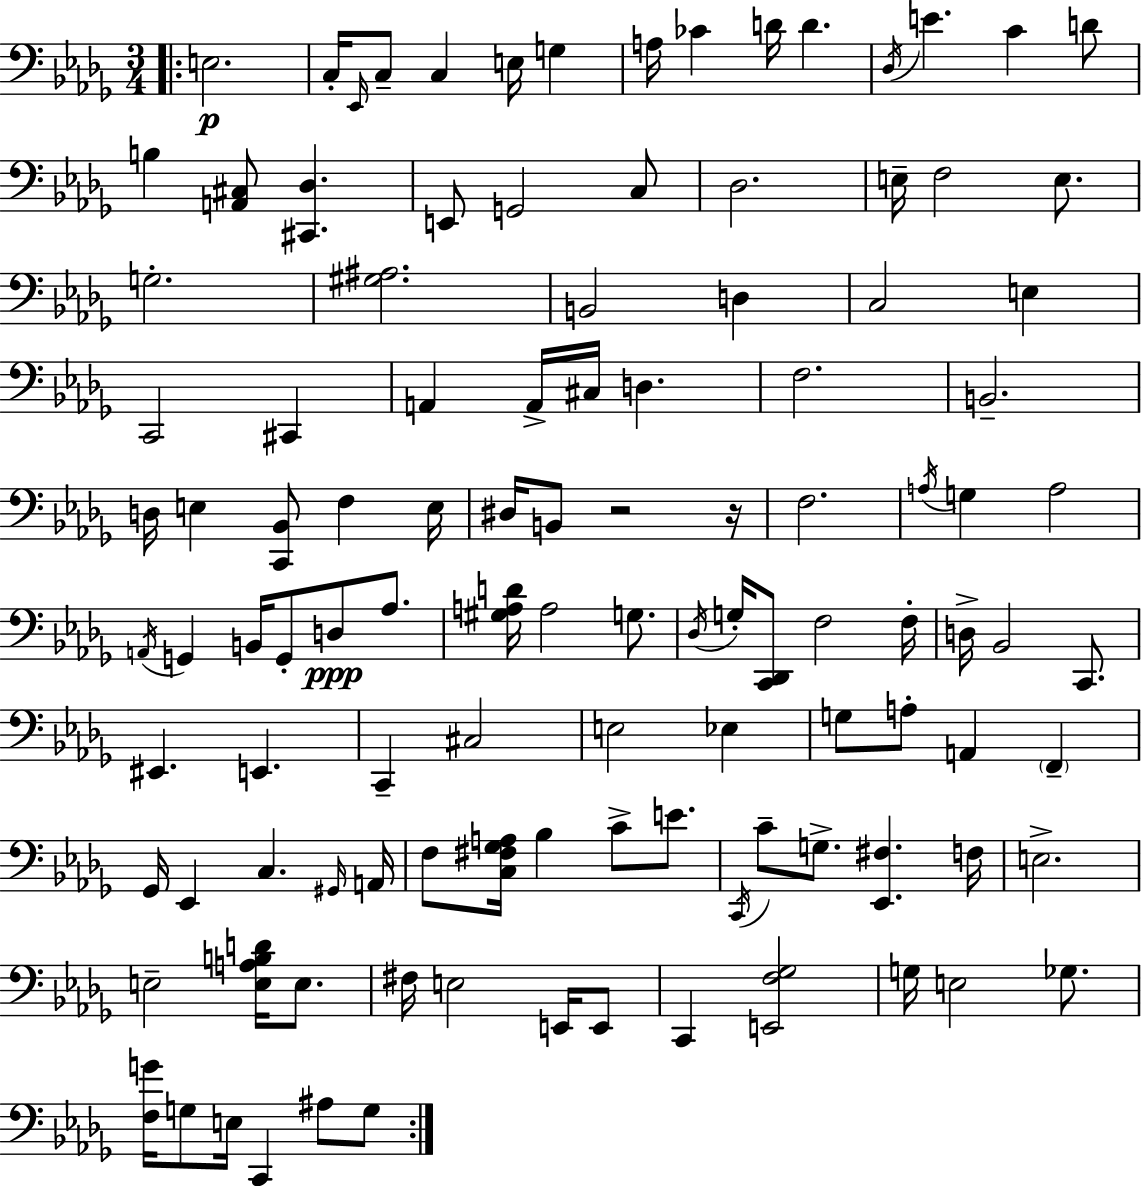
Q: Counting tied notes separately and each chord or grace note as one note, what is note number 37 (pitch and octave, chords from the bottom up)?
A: D3